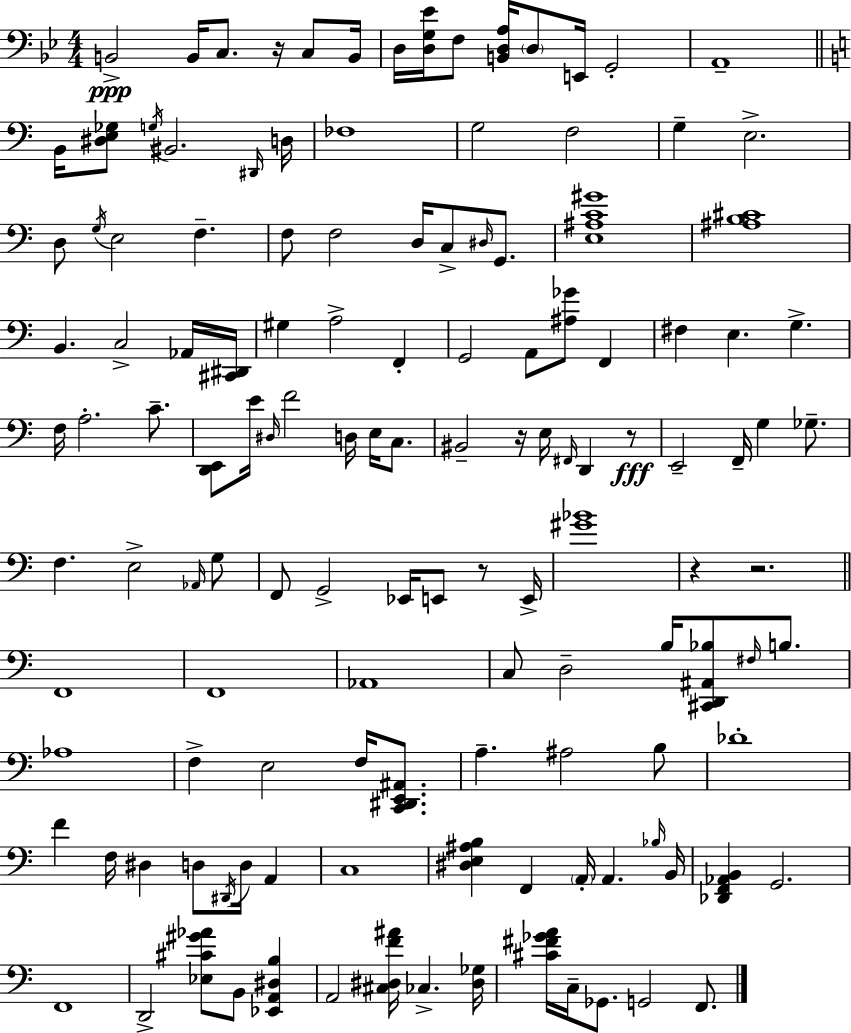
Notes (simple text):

B2/h B2/s C3/e. R/s C3/e B2/s D3/s [D3,G3,Eb4]/s F3/e [B2,D3,A3]/s D3/e E2/s G2/h A2/w B2/s [D#3,E3,Gb3]/e {G3/s} B#2/h. {D#2/s} D3/s Fb3/w G3/h F3/h G3/q E3/h. D3/e {G3/s} E3/h F3/q. F3/e F3/h D3/s C3/e {D#3/s} G2/e. [E3,A#3,C4,G#4]/w [A#3,B3,C#4]/w B2/q. C3/h Ab2/s [C#2,D#2]/s G#3/q A3/h F2/q G2/h A2/e [A#3,Gb4]/e F2/q F#3/q E3/q. G3/q. F3/s A3/h. C4/e. [D2,E2]/e E4/s {D#3/s} F4/h D3/s E3/s C3/e. B#2/h R/s E3/s {F#2/s} D2/q R/e E2/h F2/s G3/q Gb3/e. F3/q. E3/h {Ab2/s} G3/e F2/e G2/h Eb2/s E2/e R/e E2/s [G#4,Bb4]/w R/q R/h. F2/w F2/w Ab2/w C3/e D3/h B3/s [C#2,D2,A#2,Bb3]/e {F#3/s} B3/e. Ab3/w F3/q E3/h F3/s [C2,D#2,E2,A#2]/e. A3/q. A#3/h B3/e Db4/w F4/q F3/s D#3/q D3/e {D#2/s} D3/s A2/q C3/w [D#3,E3,A#3,B3]/q F2/q A2/s A2/q. {Bb3/s} B2/s [Db2,F2,Ab2,B2]/q G2/h. F2/w D2/h [Eb3,C#4,G#4,Ab4]/e B2/e [Eb2,A2,D#3,B3]/q A2/h [C#3,D#3,F4,A#4]/s Cb3/q. [D#3,Gb3]/s [C#4,F#4,Gb4,A4]/s C3/s Gb2/e. G2/h F2/e.